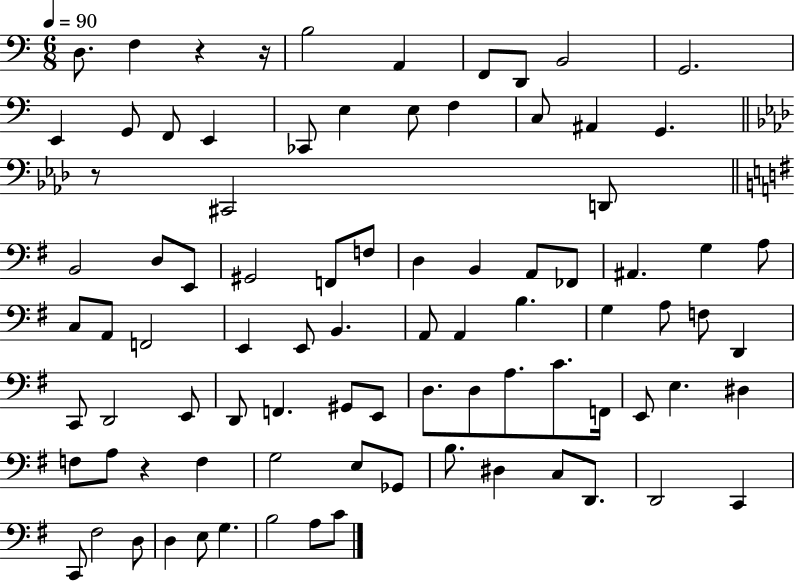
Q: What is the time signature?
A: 6/8